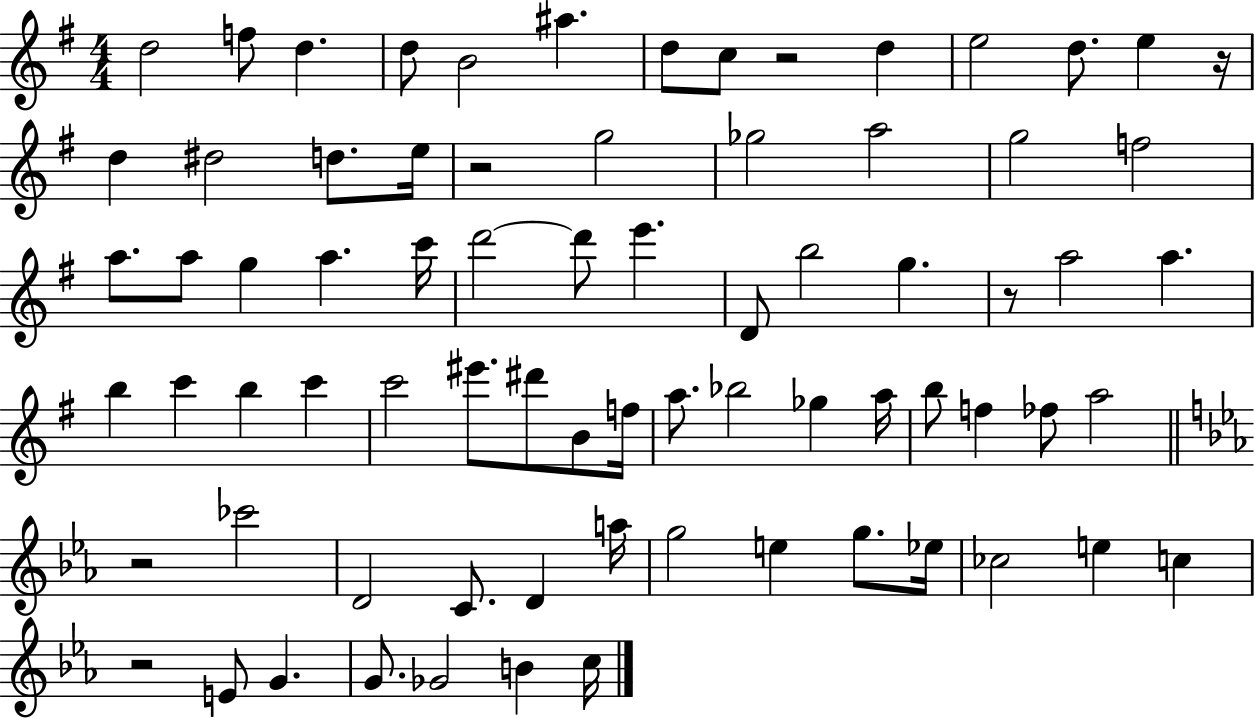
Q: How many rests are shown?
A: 6